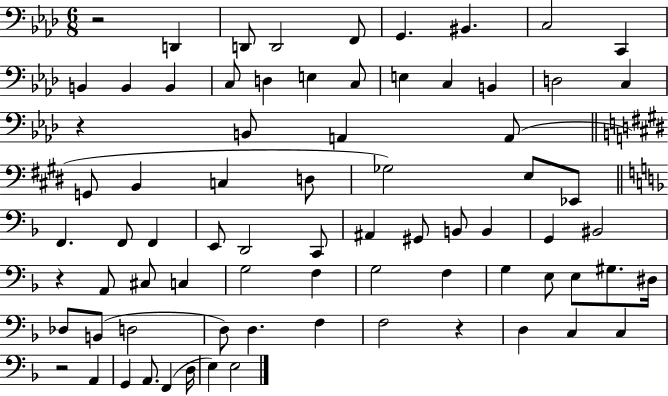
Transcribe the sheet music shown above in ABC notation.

X:1
T:
M:6/8
L:1/8
K:Ab clef=bass
z4 =D,,2 | =D,, =D,,4 F,, | G,,3 ^B,,3 | C,4 C,,2 |
=B,,2 =B,,2 =B,,2 | C, =D,2 =E,2 C, | =E,2 C,2 =B,,2 | =D,4 C,2 |
z2 =B,, =A,,2 (=A,, ||
K:E clef=bass
=G,, B,,2 =C,2 =D, | _G,4) E, _E,, ||
K:Dm clef=bass
F,,3 F,, F,,2 | E,, D,,4 C,, | ^A,,2 ^G,, =B,, =B,,2 | G,,2 ^B,,4 |
z2 A,, ^C, =C,2 | G,4 F,2 | G,4 F,2 | G,2 E, E, ^G,3/2 ^D,/2 |
_D, (=B,, =D,4 | D,) D,3 F,2 | F,4 z2 | D,2 C,2 C,2 |
z4 A,,2 | G,,2 A,,3/2 (F,,2 D,/2 | E,2) E,4 |]